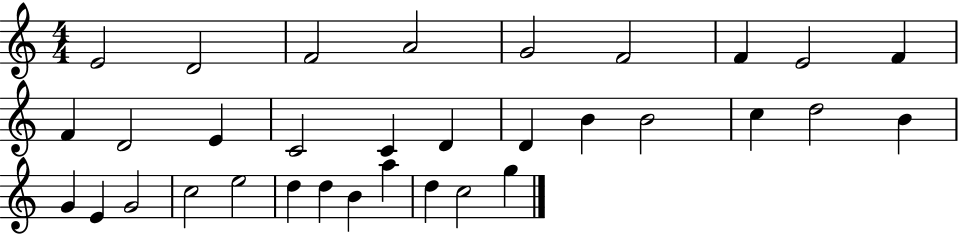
E4/h D4/h F4/h A4/h G4/h F4/h F4/q E4/h F4/q F4/q D4/h E4/q C4/h C4/q D4/q D4/q B4/q B4/h C5/q D5/h B4/q G4/q E4/q G4/h C5/h E5/h D5/q D5/q B4/q A5/q D5/q C5/h G5/q